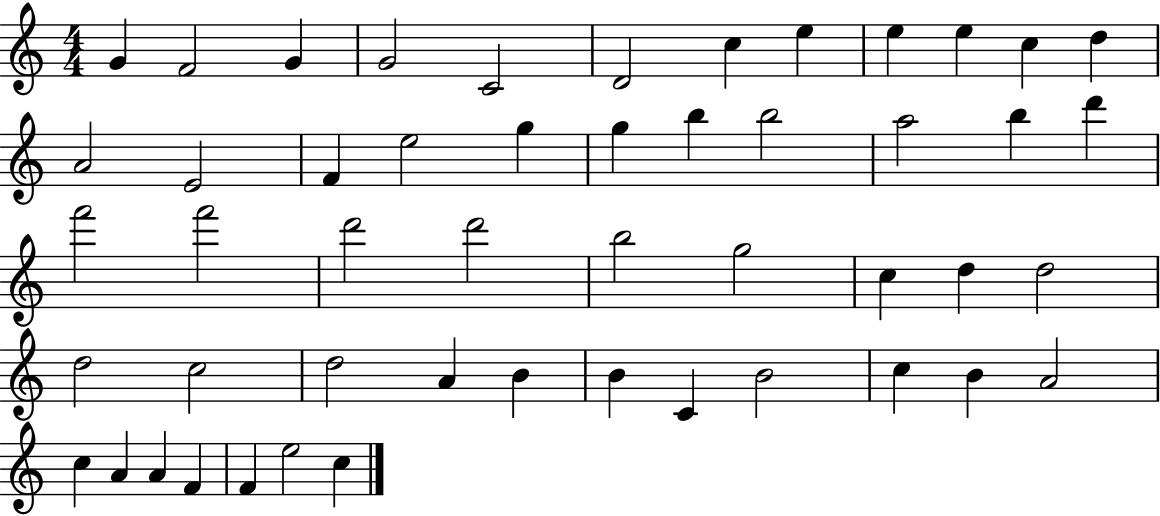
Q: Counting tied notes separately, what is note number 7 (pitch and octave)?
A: C5